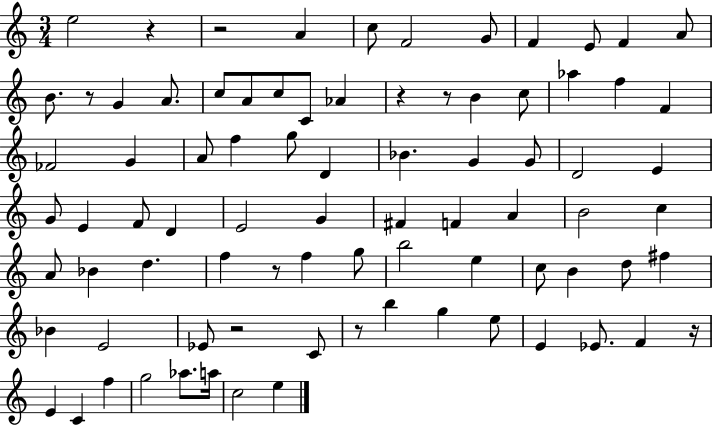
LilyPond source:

{
  \clef treble
  \numericTimeSignature
  \time 3/4
  \key c \major
  e''2 r4 | r2 a'4 | c''8 f'2 g'8 | f'4 e'8 f'4 a'8 | \break b'8. r8 g'4 a'8. | c''8 a'8 c''8 c'8 aes'4 | r4 r8 b'4 c''8 | aes''4 f''4 f'4 | \break fes'2 g'4 | a'8 f''4 g''8 d'4 | bes'4. g'4 g'8 | d'2 e'4 | \break g'8 e'4 f'8 d'4 | e'2 g'4 | fis'4 f'4 a'4 | b'2 c''4 | \break a'8 bes'4 d''4. | f''4 r8 f''4 g''8 | b''2 e''4 | c''8 b'4 d''8 fis''4 | \break bes'4 e'2 | ees'8 r2 c'8 | r8 b''4 g''4 e''8 | e'4 ees'8. f'4 r16 | \break e'4 c'4 f''4 | g''2 aes''8. a''16 | c''2 e''4 | \bar "|."
}